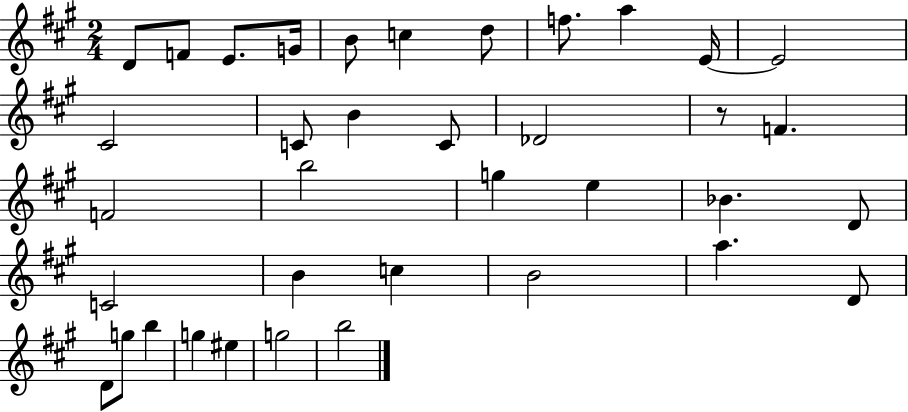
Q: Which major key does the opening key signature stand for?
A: A major